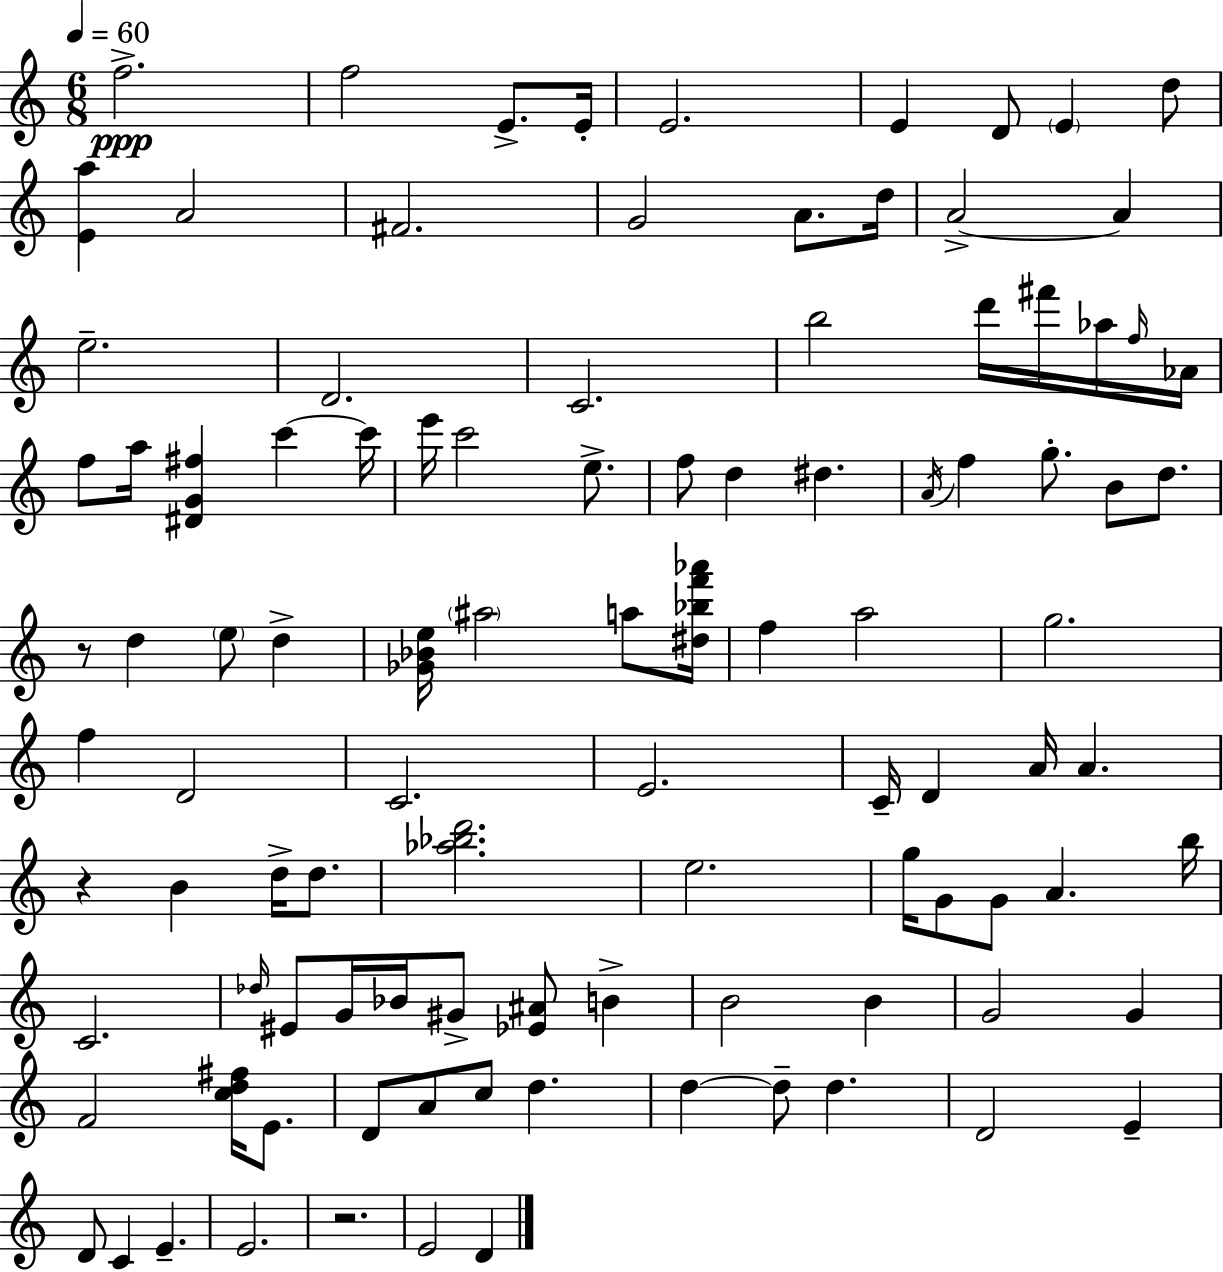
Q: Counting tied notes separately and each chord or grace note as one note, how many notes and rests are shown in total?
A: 103